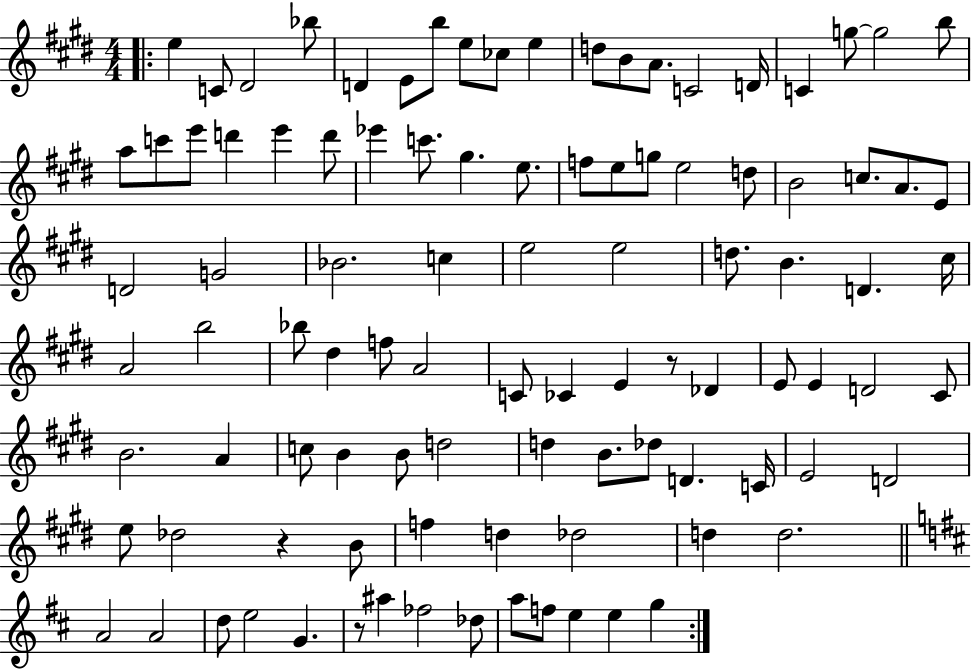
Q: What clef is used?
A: treble